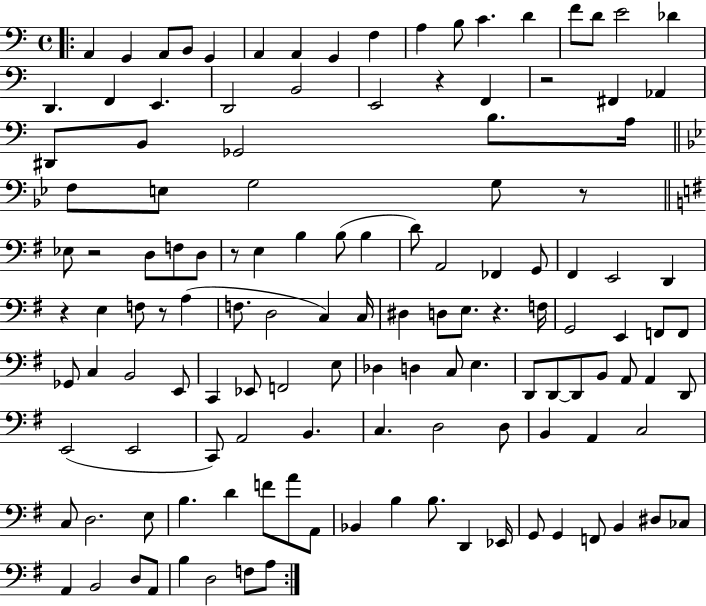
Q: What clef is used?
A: bass